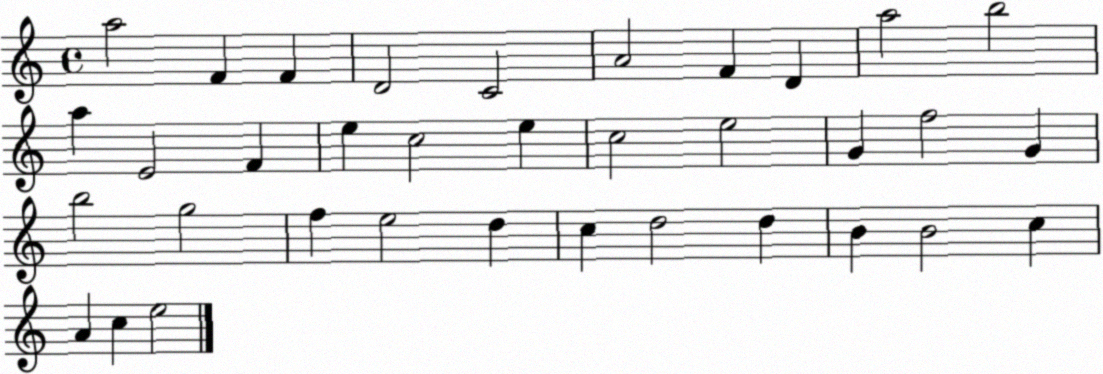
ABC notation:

X:1
T:
M:C
L:1/8
K:C
a4 F2 F2 | D4 C4 | A4 F2 D2 | a4 b4 |
a2 E4 F2 | e2 c4 e2 | c4 e4 | G2 f4 G2 |
b4 g4 | f2 e4 d2 | c2 d4 d2 | B2 B4 c2 |
A2 c2 e4 |]